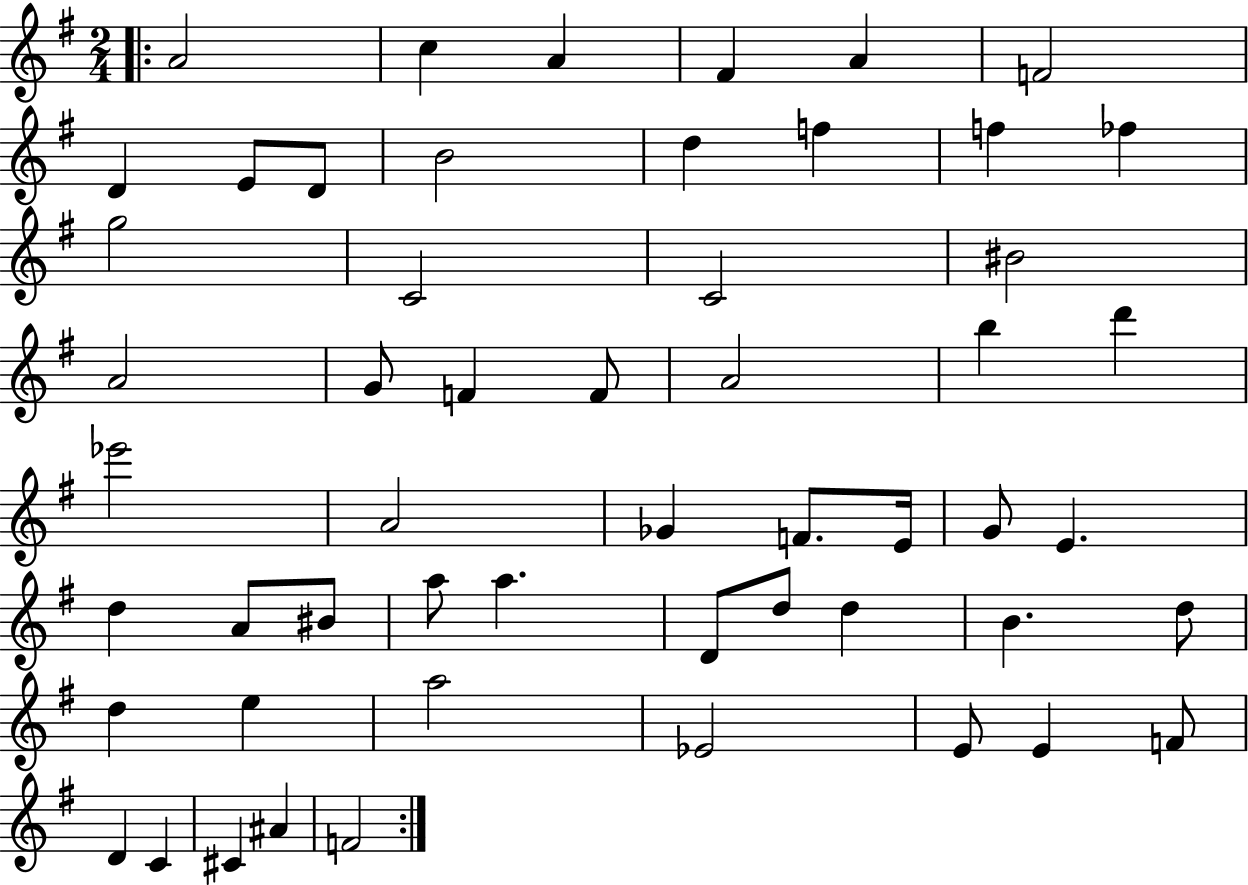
X:1
T:
M:2/4
L:1/8
K:G
|: A4 | c2 A2 | F2 A2 | =F4 |
D2 E D | B4 | d2 =f2 | =f2 _f2 |
g4 | C4 | C4 | ^B4 |
A4 | G =F2 =F | A4 | b2 d'2 |
_e'4 | A4 | _G2 =F3/2 E/2 | G E3 |
d2 A ^B | a a3 | D d d2 | B3 d |
d2 e2 | a4 | _E4 | E E2 =F |
D2 C2 | ^C2 ^A2 | =F4 :|